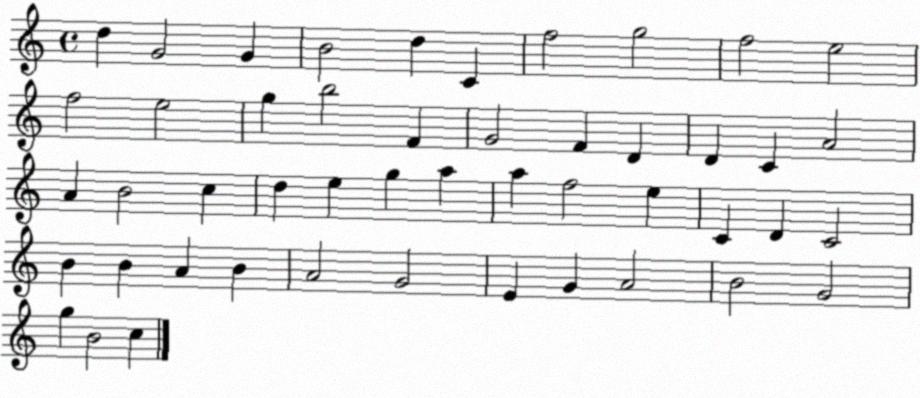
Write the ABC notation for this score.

X:1
T:
M:C
L:1/8
K:C
d2 G4 G2 | B4 d2 C2 | f4 g4 | f4 e4 |
f4 e4 | g2 b4 F2 | G4 F2 D2 | D2 C2 A4 |
A2 B4 c2 | d2 e2 g2 a2 | a2 f4 e2 | C2 D2 C4 |
B2 B2 A2 B2 | A4 G4 | E2 G2 A4 | B4 G4 |
g2 B4 c2 |]